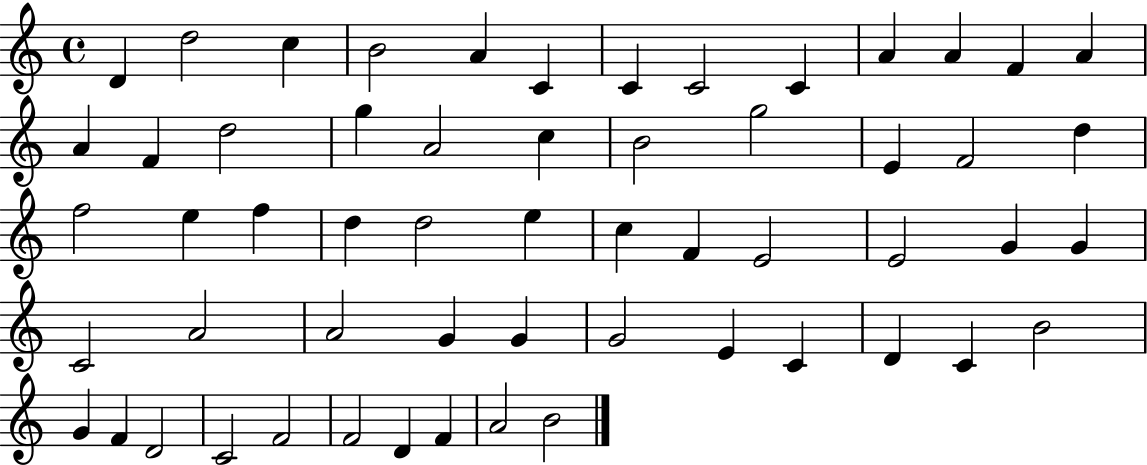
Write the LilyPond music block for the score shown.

{
  \clef treble
  \time 4/4
  \defaultTimeSignature
  \key c \major
  d'4 d''2 c''4 | b'2 a'4 c'4 | c'4 c'2 c'4 | a'4 a'4 f'4 a'4 | \break a'4 f'4 d''2 | g''4 a'2 c''4 | b'2 g''2 | e'4 f'2 d''4 | \break f''2 e''4 f''4 | d''4 d''2 e''4 | c''4 f'4 e'2 | e'2 g'4 g'4 | \break c'2 a'2 | a'2 g'4 g'4 | g'2 e'4 c'4 | d'4 c'4 b'2 | \break g'4 f'4 d'2 | c'2 f'2 | f'2 d'4 f'4 | a'2 b'2 | \break \bar "|."
}